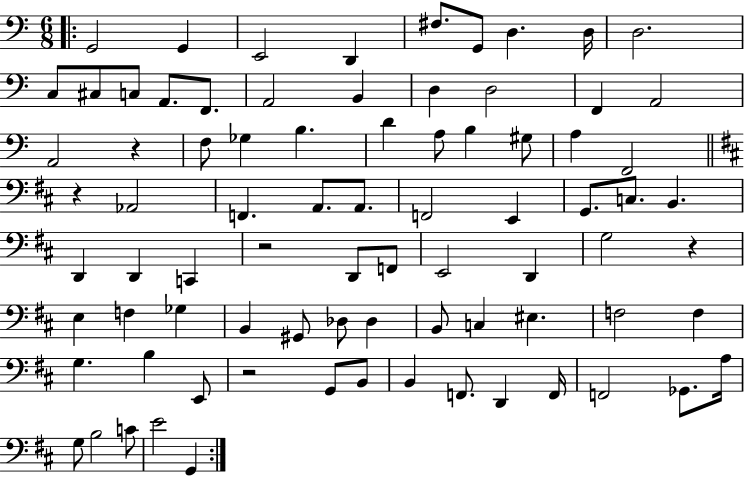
G2/h G2/q E2/h D2/q F#3/e. G2/e D3/q. D3/s D3/h. C3/e C#3/e C3/e A2/e. F2/e. A2/h B2/q D3/q D3/h F2/q A2/h A2/h R/q F3/e Gb3/q B3/q. D4/q A3/e B3/q G#3/e A3/q F2/h R/q Ab2/h F2/q. A2/e. A2/e. F2/h E2/q G2/e. C3/e. B2/q. D2/q D2/q C2/q R/h D2/e F2/e E2/h D2/q G3/h R/q E3/q F3/q Gb3/q B2/q G#2/e Db3/e Db3/q B2/e C3/q E#3/q. F3/h F3/q G3/q. B3/q E2/e R/h G2/e B2/e B2/q F2/e. D2/q F2/s F2/h Gb2/e. A3/s G3/e B3/h C4/e E4/h G2/q